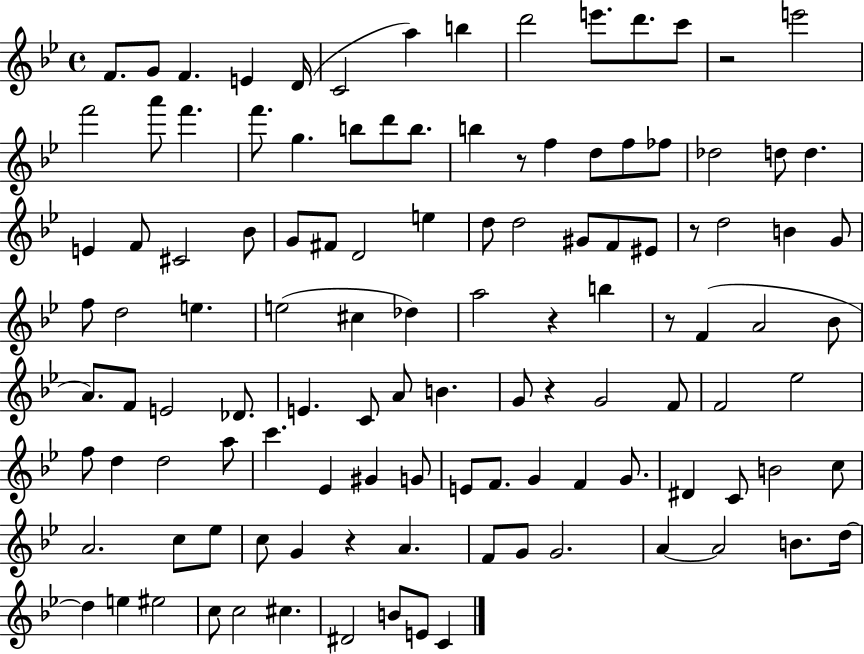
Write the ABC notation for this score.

X:1
T:
M:C
L:1/8
K:Bb
F3/2 G F3 =E2 (D/2 | C4 a2) =b2 | d'4 =e'3/2 d'3/2 c' | z4 =e'4 |
f'4 a' f'3 | f'3/2 g3 =b d' =b3/2 | =b2 z f2 d f _f | _d4 =d =d3 |
=E2 F ^C4 B | G ^F D4 =e2 | d d4 ^G F ^E | z d4 =B2 G |
f d4 =e3 | (=e4 ^c2 _d2) | a4 z2 =b2 | z (F2 A4 B |
A3/2) F =E4 _D3/2 | =E3 C A =B3 | G z2 G4 F | F4 e4 |
f d2 d4 a | c'3 E2 ^G2 =G | =E F3/2 G2 F2 G3/2 | ^D2 C =B4 c |
A6 c e | c G2 z2 A3 | F G G6 | A2- A4 =B3/2 d/2- |
d2 =e2 ^e4 | c c4 ^c3 | ^D4 =B =E C2 |]